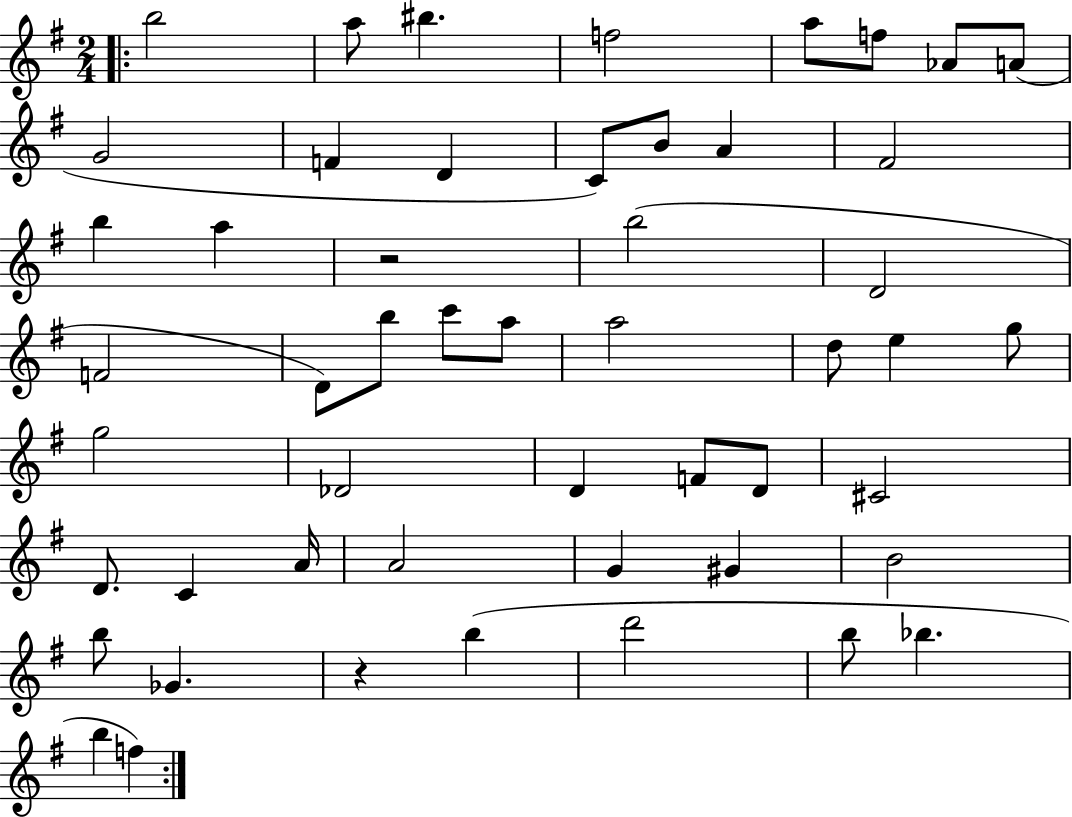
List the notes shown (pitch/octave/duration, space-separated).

B5/h A5/e B#5/q. F5/h A5/e F5/e Ab4/e A4/e G4/h F4/q D4/q C4/e B4/e A4/q F#4/h B5/q A5/q R/h B5/h D4/h F4/h D4/e B5/e C6/e A5/e A5/h D5/e E5/q G5/e G5/h Db4/h D4/q F4/e D4/e C#4/h D4/e. C4/q A4/s A4/h G4/q G#4/q B4/h B5/e Gb4/q. R/q B5/q D6/h B5/e Bb5/q. B5/q F5/q